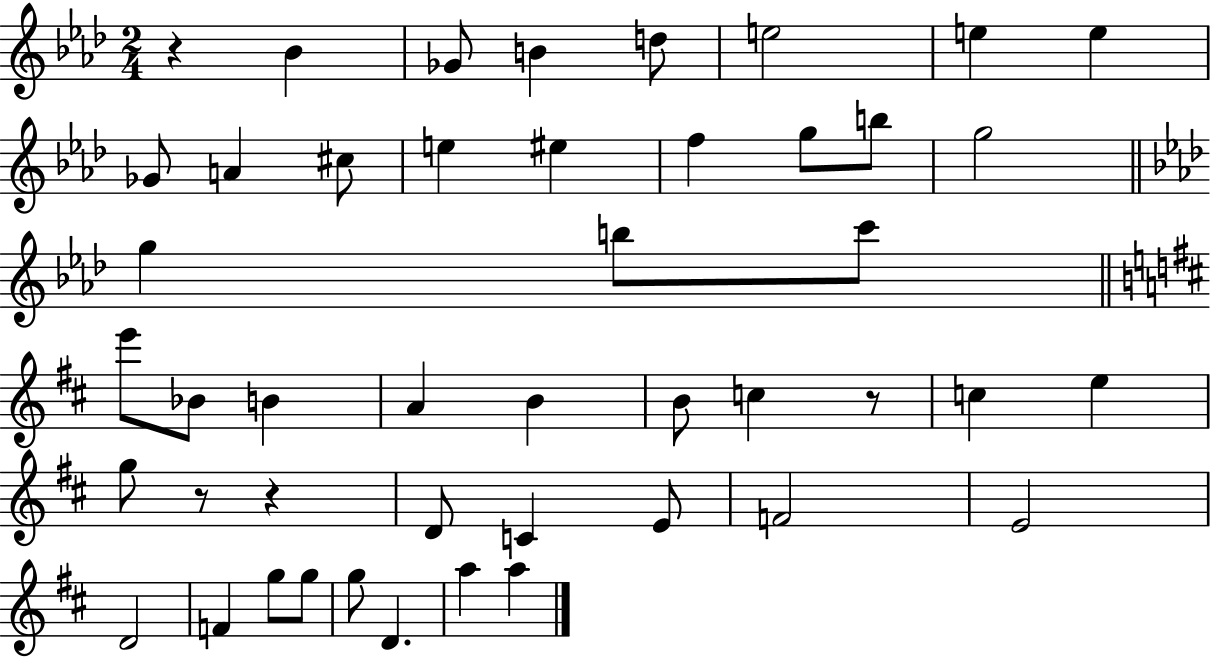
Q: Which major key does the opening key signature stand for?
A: Ab major